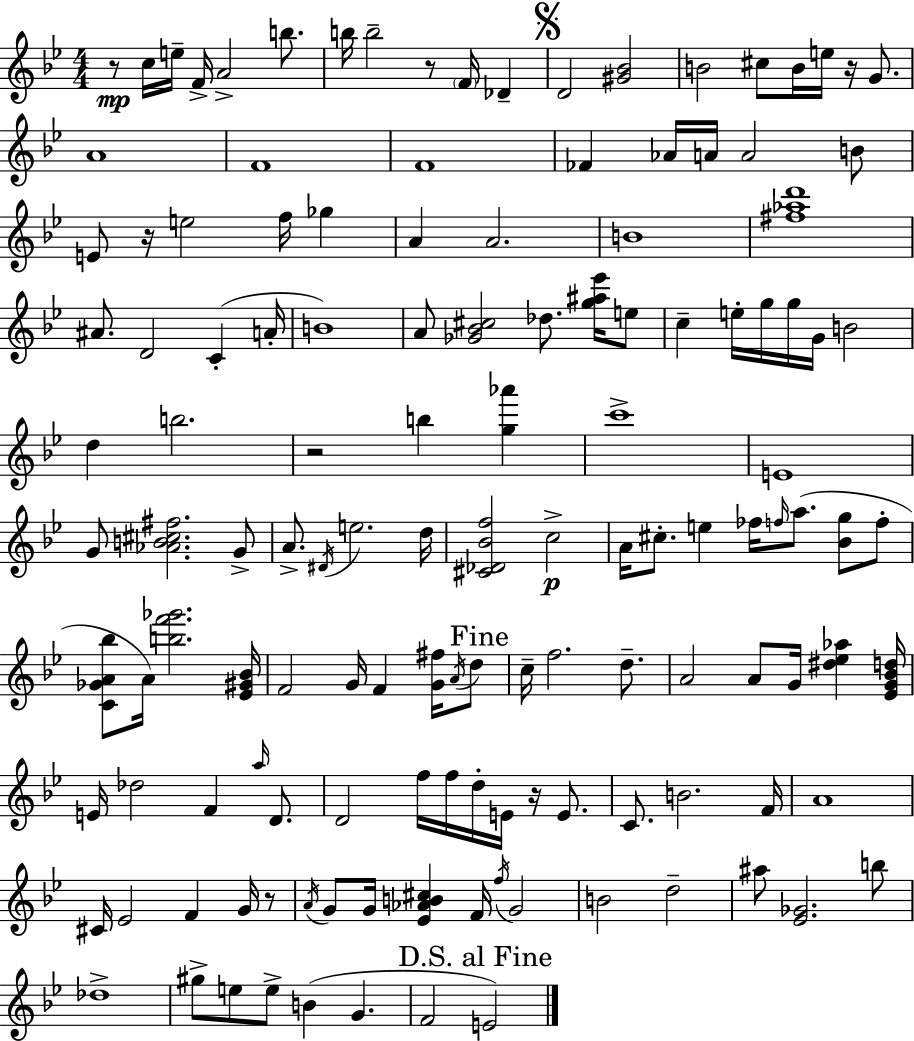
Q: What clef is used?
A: treble